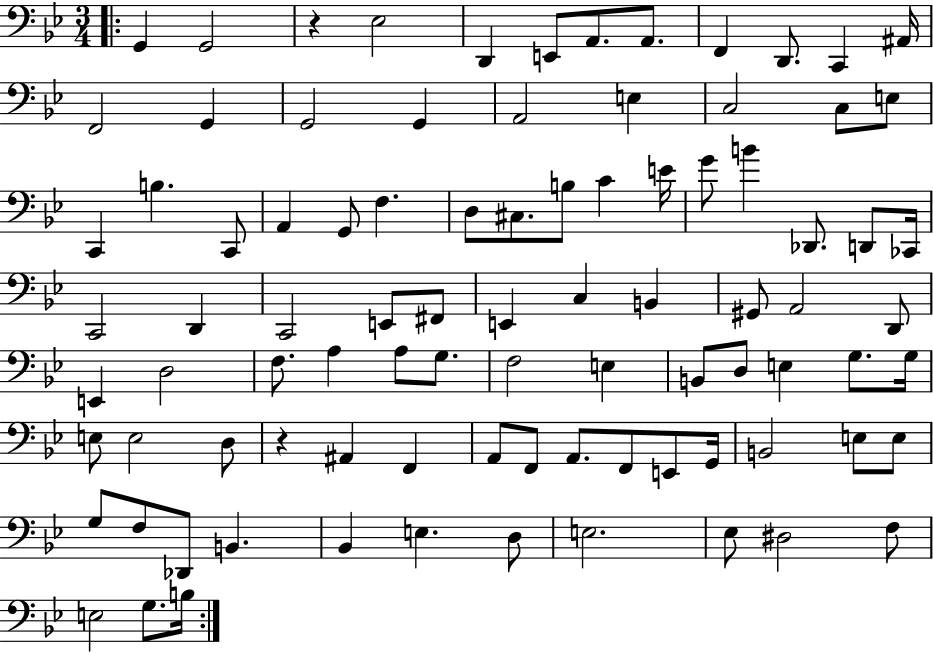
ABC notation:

X:1
T:
M:3/4
L:1/8
K:Bb clef=bass
|: G,,2 G,,4 | z2 E,4 | D,,2 =E,, A,,3/2 A,,3/2 | F,,2 D,,3/2 C,,2 ^A,,/2 |
F,,4 G,,2 | G,,4 G,,2 | A,,4 =E,2 | C,4 C, =E, |
C,,2 =B,3 C,, | A,,2 G,, F,3 | D, ^C,3/2 =B, =C2 =E/2 | G =B2 _D,,3/2 =D,, _C,,/2 |
C,,4 D,,2 | C,,4 =E,, ^F,, | =E,,2 C,2 =B,,2 | ^G,, A,,4 D,, |
=E,,2 D,4 | F,3/2 A,2 A, G,3/2 | F,4 =E,2 | =B,, D, =E,2 G,3/2 G,/2 |
=E, =E,4 D, | z2 ^A,,2 F,,2 | A,, F,, A,,3/2 F,, =E,, G,,/2 | =B,,4 =E, =E, |
G, F, _D,, =B,,3 | B,,2 =E,3 D, | =E,6 | E, ^D,4 F, |
=E,4 G,3/2 =B,/2 :|